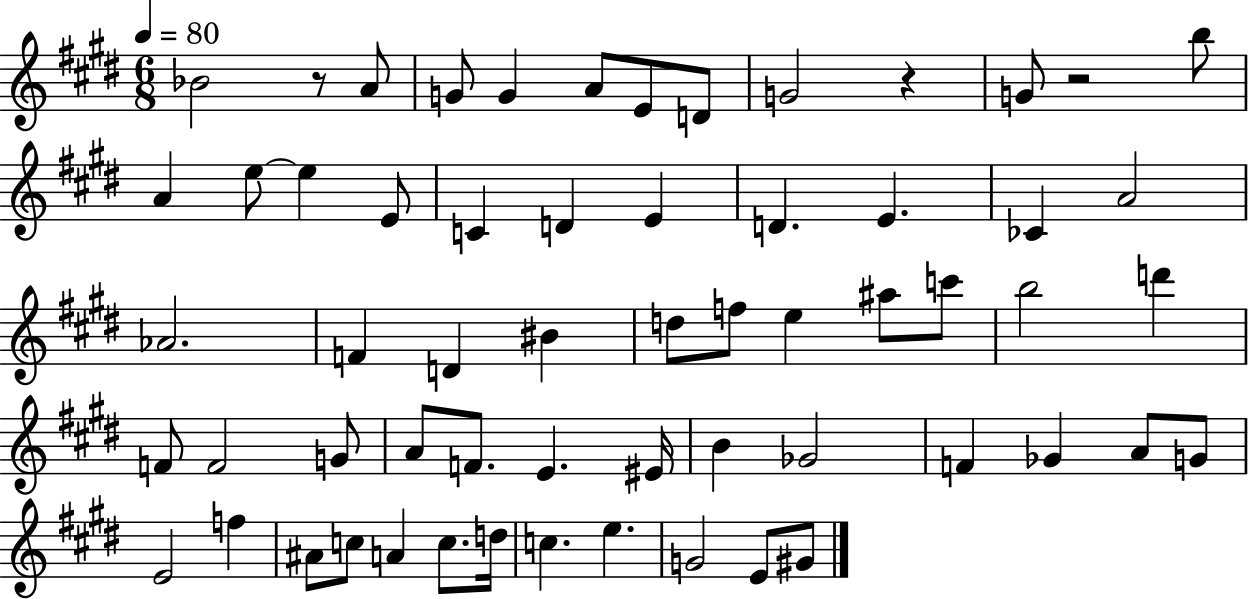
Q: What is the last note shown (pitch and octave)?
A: G#4